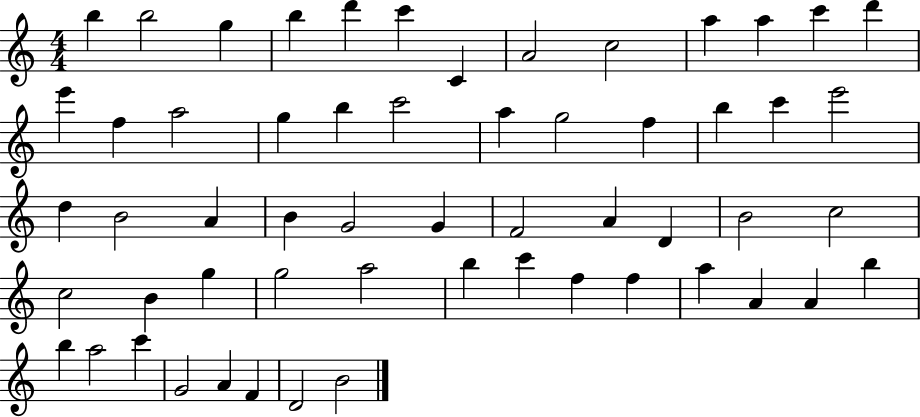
X:1
T:
M:4/4
L:1/8
K:C
b2 b4 g2 | b2 d'2 c'2 C2 | A4 c4 | a2 a2 c'2 d'2 |
e'2 f2 a4 | g2 b2 c'4 | a2 g4 f2 | b2 c'2 e'4 |
d2 B4 A2 | B2 G4 G2 | F4 A2 D2 | B4 c4 |
c4 B2 g2 | g4 a4 | b2 c'2 f2 f2 | a2 A2 A2 b2 |
b2 a4 c'2 | G4 A2 F2 | D4 B4 |]